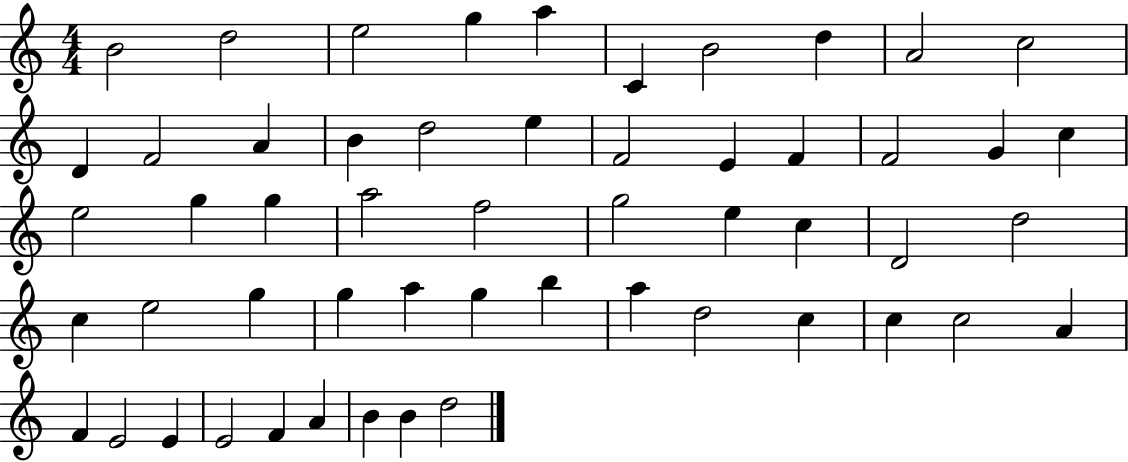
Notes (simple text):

B4/h D5/h E5/h G5/q A5/q C4/q B4/h D5/q A4/h C5/h D4/q F4/h A4/q B4/q D5/h E5/q F4/h E4/q F4/q F4/h G4/q C5/q E5/h G5/q G5/q A5/h F5/h G5/h E5/q C5/q D4/h D5/h C5/q E5/h G5/q G5/q A5/q G5/q B5/q A5/q D5/h C5/q C5/q C5/h A4/q F4/q E4/h E4/q E4/h F4/q A4/q B4/q B4/q D5/h